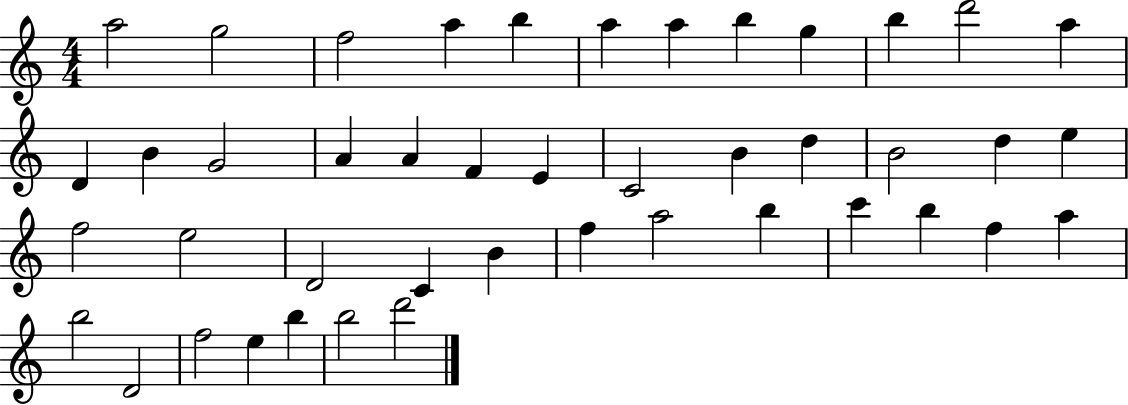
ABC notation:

X:1
T:
M:4/4
L:1/8
K:C
a4 g4 | f4 a2 b2 | a2 a2 b2 g2 | b2 d'4 a2 |
D2 B2 G4 | A2 A2 F2 E2 | C4 B2 d2 | B4 d2 e2 |
f4 e4 | D4 C2 B2 | f2 a4 b2 | c'2 b2 f2 a2 |
b4 D4 | f4 e2 b2 | b4 d'4 |]